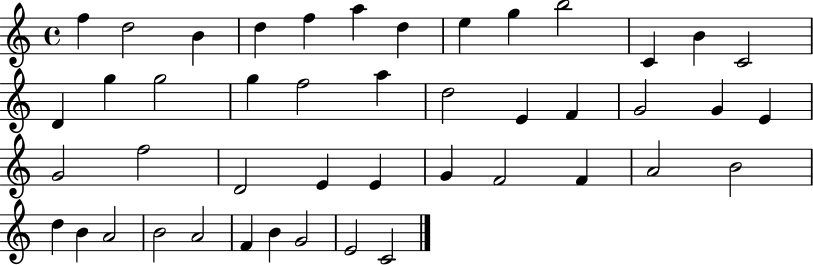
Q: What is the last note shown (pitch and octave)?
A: C4